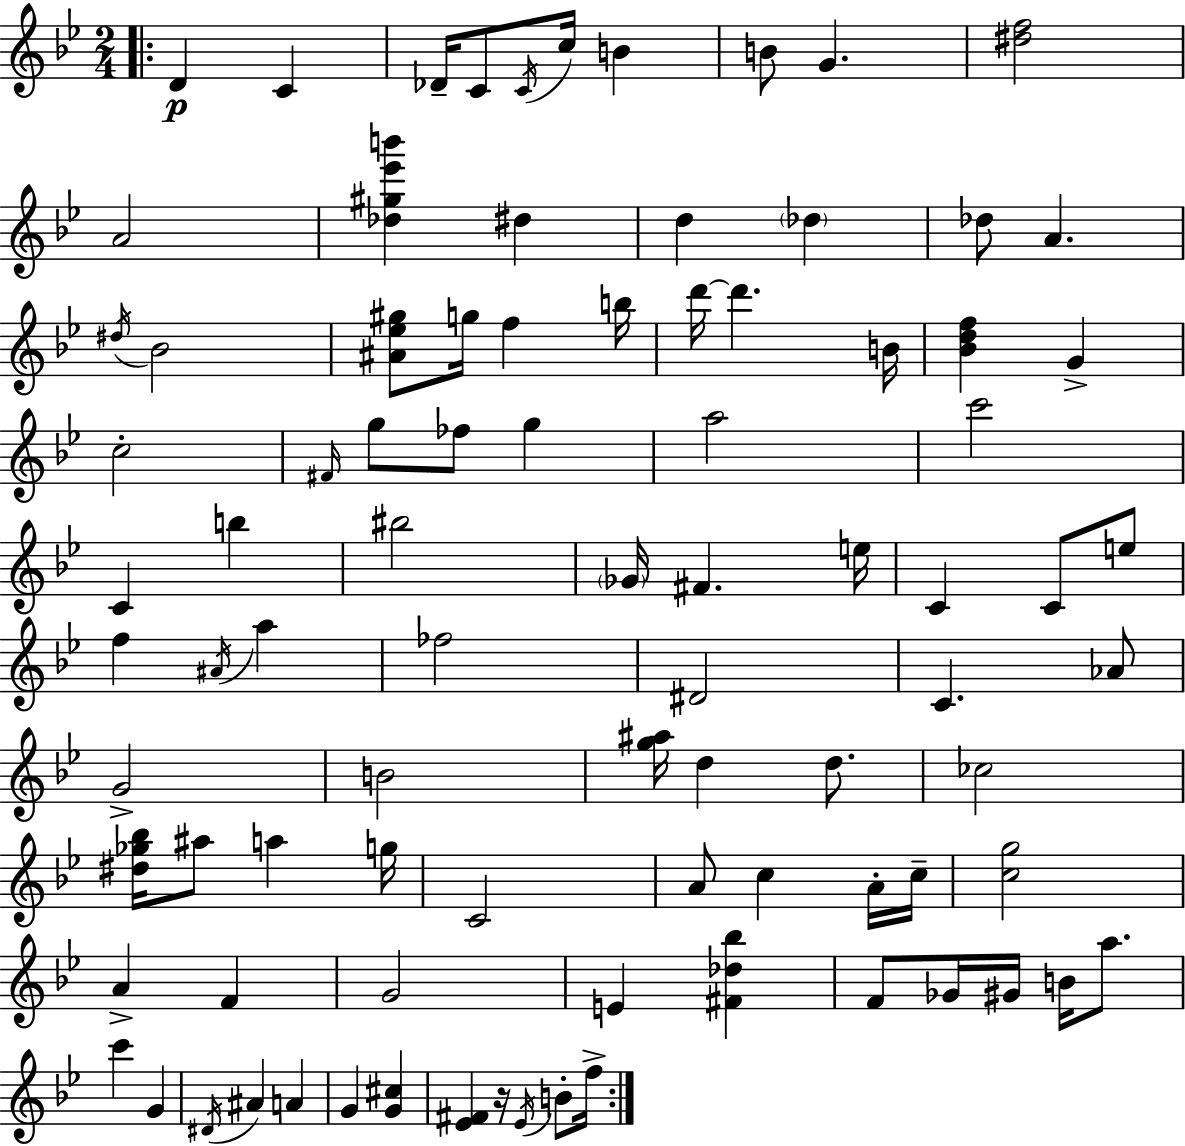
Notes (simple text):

D4/q C4/q Db4/s C4/e {C4/s} C5/s B4/q B4/e G4/q. [D#5,F5]/h A4/h [Db5,G#5,Eb6,B6]/q D#5/q D5/q Db5/q Db5/e A4/q. {D#5/s} Bb4/h [A#4,Eb5,G#5]/e G5/s F5/q B5/s D6/s D6/q. B4/s [Bb4,D5,F5]/q G4/q C5/h {F#4/s} G5/e Fb5/e G5/q A5/h C6/h C4/q B5/q B#5/h Gb4/s F#4/q. E5/s C4/q C4/e E5/e F5/q {A#4/s} A5/q Fb5/h D#4/h C4/q. Ab4/e G4/h B4/h [G5,A#5]/s D5/q D5/e. Cb5/h [D#5,Gb5,Bb5]/s A#5/e A5/q G5/s C4/h A4/e C5/q A4/s C5/s [C5,G5]/h A4/q F4/q G4/h E4/q [F#4,Db5,Bb5]/q F4/e Gb4/s G#4/s B4/s A5/e. C6/q G4/q {D#4/s} A#4/q A4/q G4/q [G4,C#5]/q [Eb4,F#4]/q R/s {Eb4/s} B4/e F5/s